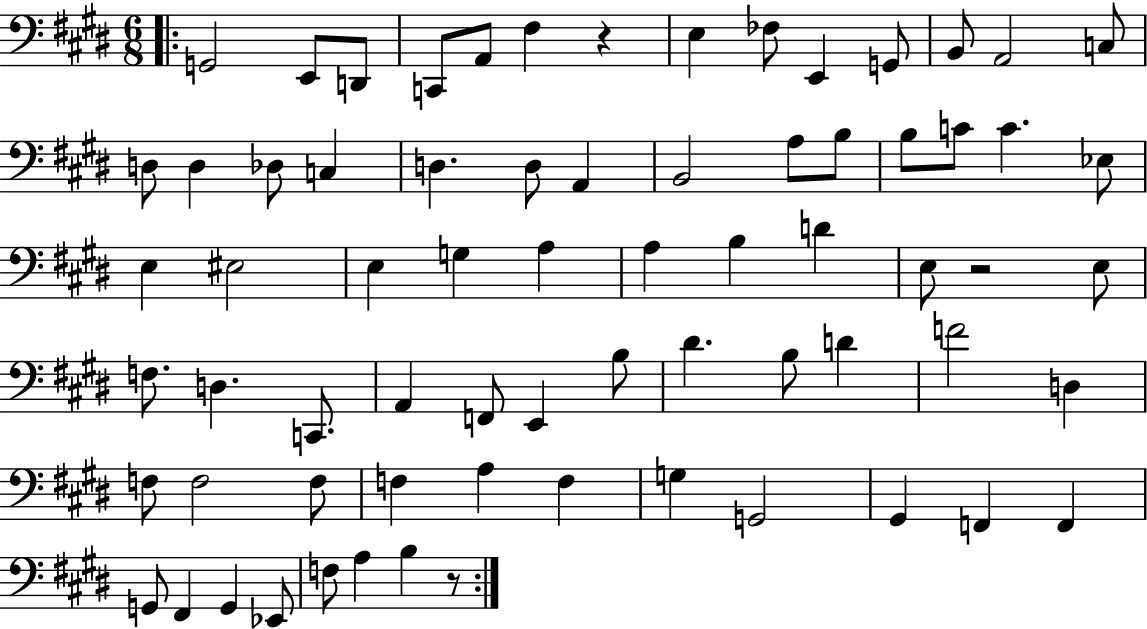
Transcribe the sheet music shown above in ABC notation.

X:1
T:
M:6/8
L:1/8
K:E clef=bass
|: =G,,4 E,, =D,, | =C,, A,, F,2 z2 | E,2 _F, E,,2 =G,, | B,, A,,4 =C, |
=D, =D,2 _D, =C,2 | =D,3 =D, A,,2 | B,,4 A, B, | B, =C =C3 _E, |
E,2 ^E,4 | E,2 =G,2 A,2 | A,2 B,2 =D2 | E, z4 E, |
=F,3/2 =D,3 =C,,3/2 | A,,2 =F,, E,,2 B, | D3 B, =D2 | =F4 =D,2 |
=F, =F,4 =F, | =F,2 A,2 =F,2 | =G,2 =G,,4 | G,,2 =F,,2 =F,,2 |
=G,, F,,2 =G,,2 _E,, | =F, A,2 B,2 z :|